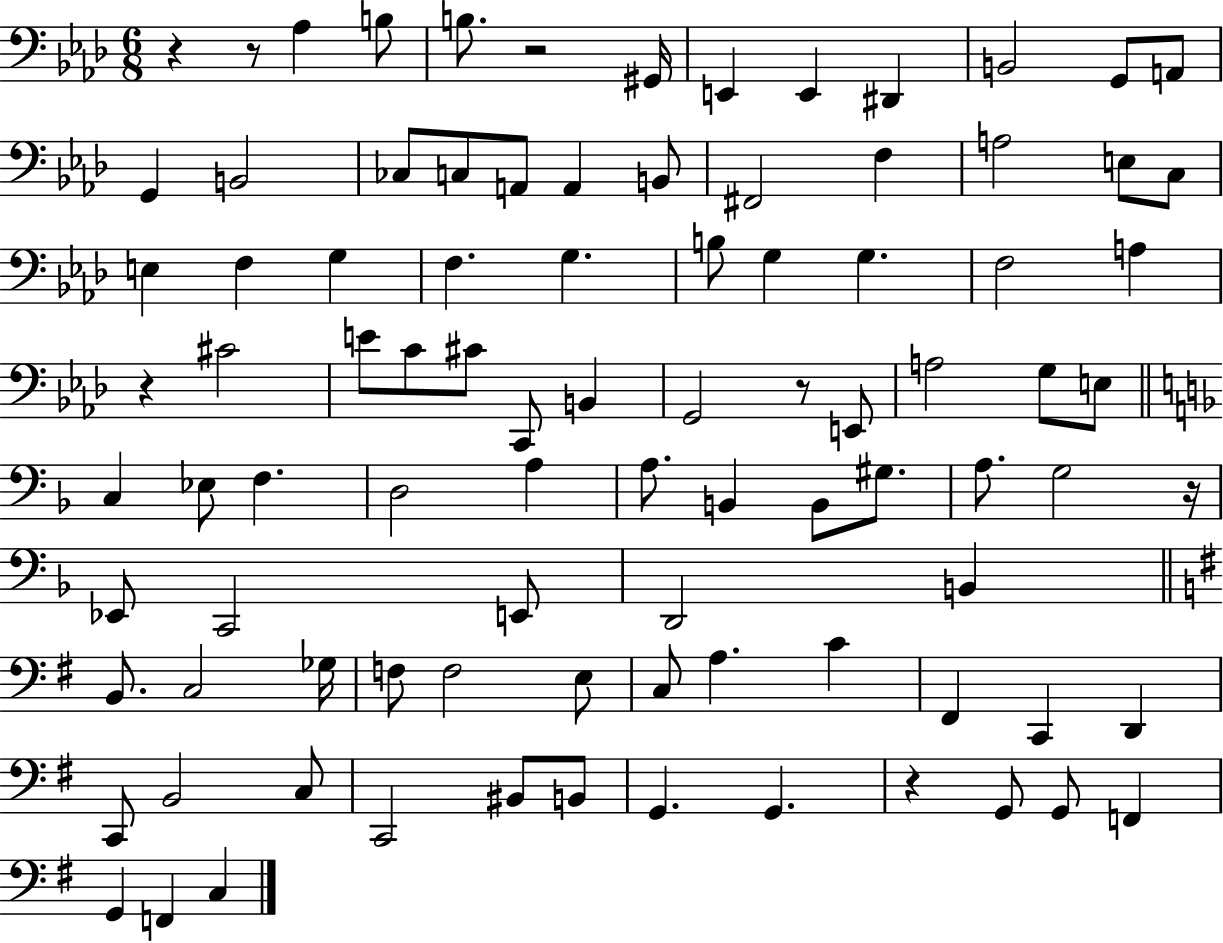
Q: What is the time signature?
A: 6/8